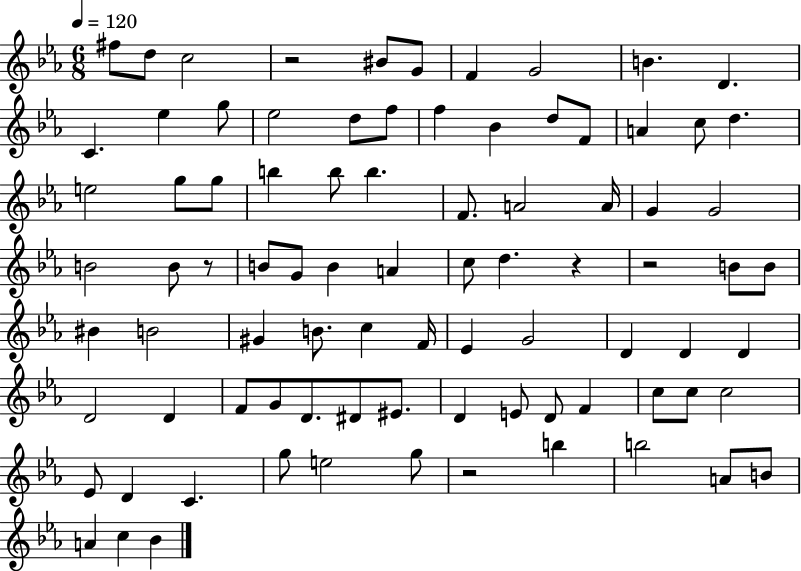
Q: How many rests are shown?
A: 5